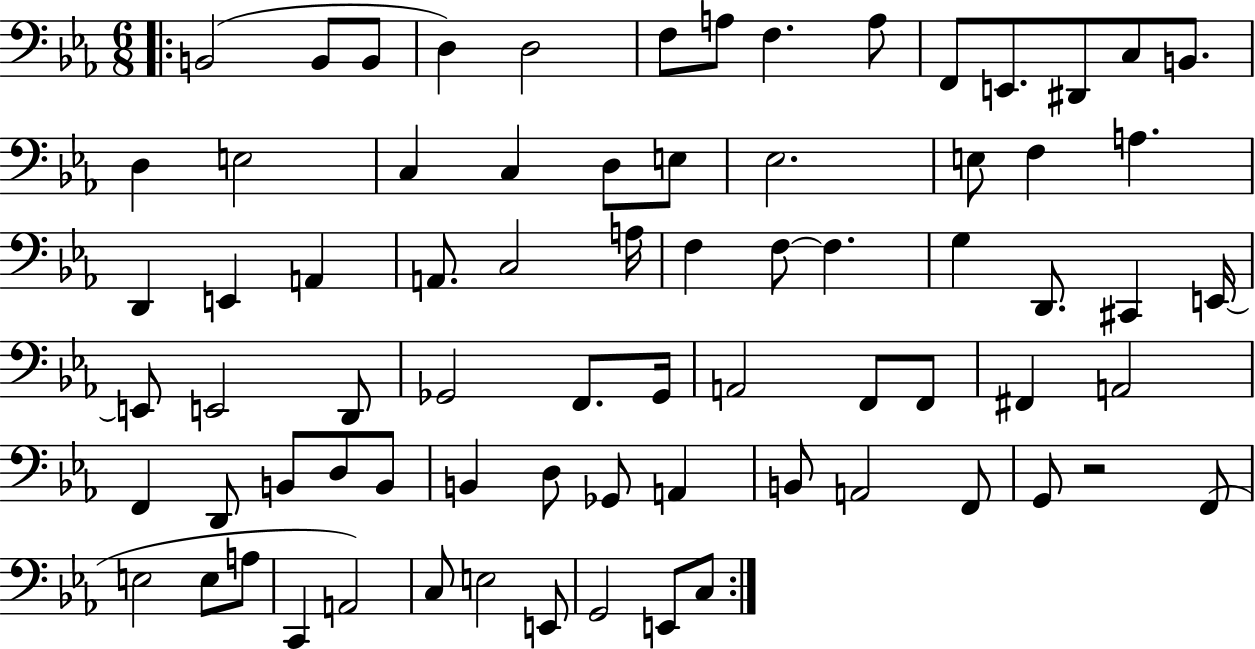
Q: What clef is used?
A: bass